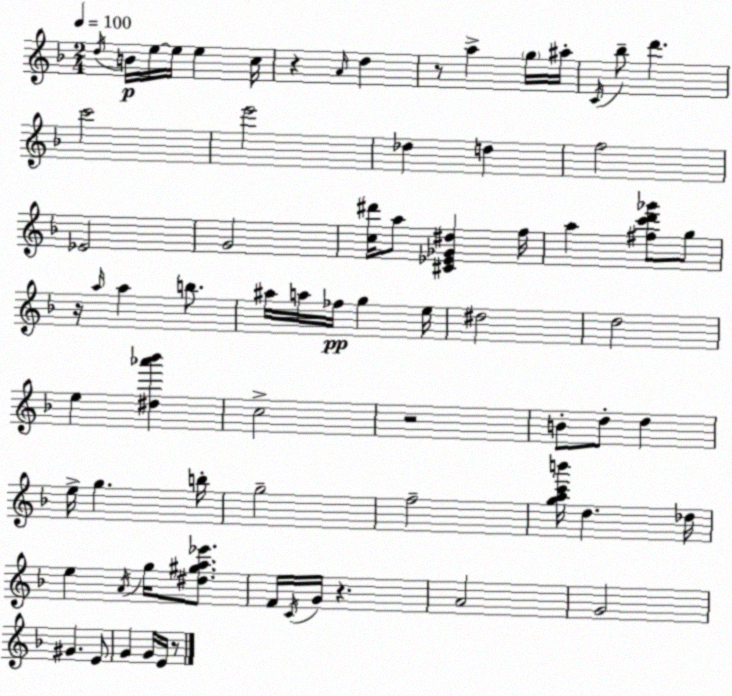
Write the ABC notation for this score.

X:1
T:
M:2/4
L:1/8
Q:1/4=100
K:F
{/d/2} !p!=B/2 e/2- e/2 e2 c/2 | z2 {A/2} d2 | z !accent!a2 g/2 .^a/2 | {/C/2} !tenuto!b d'3 |
c'4 | e'4 | _d2 =d2 | f4 |
_E4 | G4 | [c^d']/2 a [^C_E_G^d]2 f/2 | a2 [^fc'd'_g'] =g |
z/2 {a/2} a2 =b3/2 | ^a/2 =a/2 !pp!_f/2 g2 e/2 | ^d4 | d4 |
e2 [^d_a'b']2 | !accent!c4 | z4 | .=B .d d2 |
!accent!e/2 g3 .=b/2 | !tenuto!g4 | !tenuto!f4 | [gac'=b']/2 d3 _d/2 |
e2 {/A/2} g/2 [^d^ga_e']3/2 | F/2 {/C/2} G/2 z3 | A4 | G4 |
^G3 E | G2 G/2 E/2 z |]